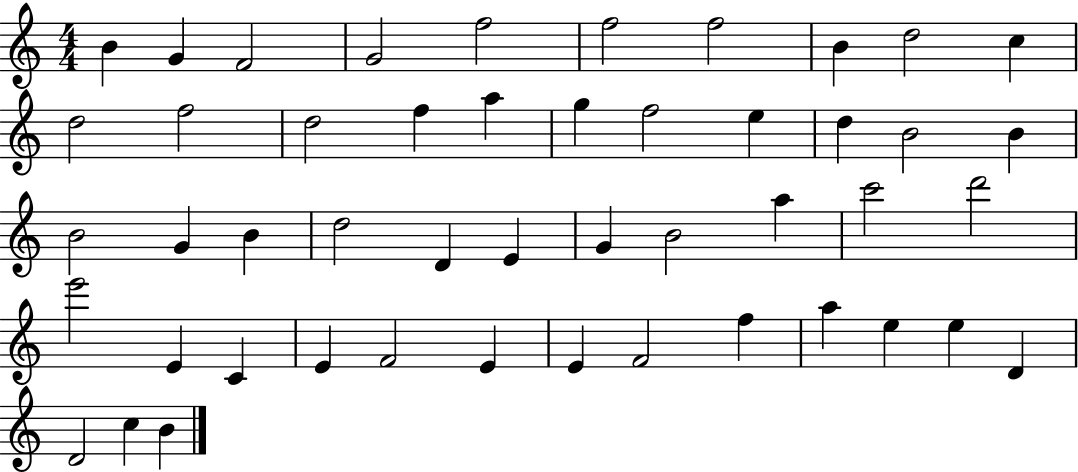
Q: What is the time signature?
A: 4/4